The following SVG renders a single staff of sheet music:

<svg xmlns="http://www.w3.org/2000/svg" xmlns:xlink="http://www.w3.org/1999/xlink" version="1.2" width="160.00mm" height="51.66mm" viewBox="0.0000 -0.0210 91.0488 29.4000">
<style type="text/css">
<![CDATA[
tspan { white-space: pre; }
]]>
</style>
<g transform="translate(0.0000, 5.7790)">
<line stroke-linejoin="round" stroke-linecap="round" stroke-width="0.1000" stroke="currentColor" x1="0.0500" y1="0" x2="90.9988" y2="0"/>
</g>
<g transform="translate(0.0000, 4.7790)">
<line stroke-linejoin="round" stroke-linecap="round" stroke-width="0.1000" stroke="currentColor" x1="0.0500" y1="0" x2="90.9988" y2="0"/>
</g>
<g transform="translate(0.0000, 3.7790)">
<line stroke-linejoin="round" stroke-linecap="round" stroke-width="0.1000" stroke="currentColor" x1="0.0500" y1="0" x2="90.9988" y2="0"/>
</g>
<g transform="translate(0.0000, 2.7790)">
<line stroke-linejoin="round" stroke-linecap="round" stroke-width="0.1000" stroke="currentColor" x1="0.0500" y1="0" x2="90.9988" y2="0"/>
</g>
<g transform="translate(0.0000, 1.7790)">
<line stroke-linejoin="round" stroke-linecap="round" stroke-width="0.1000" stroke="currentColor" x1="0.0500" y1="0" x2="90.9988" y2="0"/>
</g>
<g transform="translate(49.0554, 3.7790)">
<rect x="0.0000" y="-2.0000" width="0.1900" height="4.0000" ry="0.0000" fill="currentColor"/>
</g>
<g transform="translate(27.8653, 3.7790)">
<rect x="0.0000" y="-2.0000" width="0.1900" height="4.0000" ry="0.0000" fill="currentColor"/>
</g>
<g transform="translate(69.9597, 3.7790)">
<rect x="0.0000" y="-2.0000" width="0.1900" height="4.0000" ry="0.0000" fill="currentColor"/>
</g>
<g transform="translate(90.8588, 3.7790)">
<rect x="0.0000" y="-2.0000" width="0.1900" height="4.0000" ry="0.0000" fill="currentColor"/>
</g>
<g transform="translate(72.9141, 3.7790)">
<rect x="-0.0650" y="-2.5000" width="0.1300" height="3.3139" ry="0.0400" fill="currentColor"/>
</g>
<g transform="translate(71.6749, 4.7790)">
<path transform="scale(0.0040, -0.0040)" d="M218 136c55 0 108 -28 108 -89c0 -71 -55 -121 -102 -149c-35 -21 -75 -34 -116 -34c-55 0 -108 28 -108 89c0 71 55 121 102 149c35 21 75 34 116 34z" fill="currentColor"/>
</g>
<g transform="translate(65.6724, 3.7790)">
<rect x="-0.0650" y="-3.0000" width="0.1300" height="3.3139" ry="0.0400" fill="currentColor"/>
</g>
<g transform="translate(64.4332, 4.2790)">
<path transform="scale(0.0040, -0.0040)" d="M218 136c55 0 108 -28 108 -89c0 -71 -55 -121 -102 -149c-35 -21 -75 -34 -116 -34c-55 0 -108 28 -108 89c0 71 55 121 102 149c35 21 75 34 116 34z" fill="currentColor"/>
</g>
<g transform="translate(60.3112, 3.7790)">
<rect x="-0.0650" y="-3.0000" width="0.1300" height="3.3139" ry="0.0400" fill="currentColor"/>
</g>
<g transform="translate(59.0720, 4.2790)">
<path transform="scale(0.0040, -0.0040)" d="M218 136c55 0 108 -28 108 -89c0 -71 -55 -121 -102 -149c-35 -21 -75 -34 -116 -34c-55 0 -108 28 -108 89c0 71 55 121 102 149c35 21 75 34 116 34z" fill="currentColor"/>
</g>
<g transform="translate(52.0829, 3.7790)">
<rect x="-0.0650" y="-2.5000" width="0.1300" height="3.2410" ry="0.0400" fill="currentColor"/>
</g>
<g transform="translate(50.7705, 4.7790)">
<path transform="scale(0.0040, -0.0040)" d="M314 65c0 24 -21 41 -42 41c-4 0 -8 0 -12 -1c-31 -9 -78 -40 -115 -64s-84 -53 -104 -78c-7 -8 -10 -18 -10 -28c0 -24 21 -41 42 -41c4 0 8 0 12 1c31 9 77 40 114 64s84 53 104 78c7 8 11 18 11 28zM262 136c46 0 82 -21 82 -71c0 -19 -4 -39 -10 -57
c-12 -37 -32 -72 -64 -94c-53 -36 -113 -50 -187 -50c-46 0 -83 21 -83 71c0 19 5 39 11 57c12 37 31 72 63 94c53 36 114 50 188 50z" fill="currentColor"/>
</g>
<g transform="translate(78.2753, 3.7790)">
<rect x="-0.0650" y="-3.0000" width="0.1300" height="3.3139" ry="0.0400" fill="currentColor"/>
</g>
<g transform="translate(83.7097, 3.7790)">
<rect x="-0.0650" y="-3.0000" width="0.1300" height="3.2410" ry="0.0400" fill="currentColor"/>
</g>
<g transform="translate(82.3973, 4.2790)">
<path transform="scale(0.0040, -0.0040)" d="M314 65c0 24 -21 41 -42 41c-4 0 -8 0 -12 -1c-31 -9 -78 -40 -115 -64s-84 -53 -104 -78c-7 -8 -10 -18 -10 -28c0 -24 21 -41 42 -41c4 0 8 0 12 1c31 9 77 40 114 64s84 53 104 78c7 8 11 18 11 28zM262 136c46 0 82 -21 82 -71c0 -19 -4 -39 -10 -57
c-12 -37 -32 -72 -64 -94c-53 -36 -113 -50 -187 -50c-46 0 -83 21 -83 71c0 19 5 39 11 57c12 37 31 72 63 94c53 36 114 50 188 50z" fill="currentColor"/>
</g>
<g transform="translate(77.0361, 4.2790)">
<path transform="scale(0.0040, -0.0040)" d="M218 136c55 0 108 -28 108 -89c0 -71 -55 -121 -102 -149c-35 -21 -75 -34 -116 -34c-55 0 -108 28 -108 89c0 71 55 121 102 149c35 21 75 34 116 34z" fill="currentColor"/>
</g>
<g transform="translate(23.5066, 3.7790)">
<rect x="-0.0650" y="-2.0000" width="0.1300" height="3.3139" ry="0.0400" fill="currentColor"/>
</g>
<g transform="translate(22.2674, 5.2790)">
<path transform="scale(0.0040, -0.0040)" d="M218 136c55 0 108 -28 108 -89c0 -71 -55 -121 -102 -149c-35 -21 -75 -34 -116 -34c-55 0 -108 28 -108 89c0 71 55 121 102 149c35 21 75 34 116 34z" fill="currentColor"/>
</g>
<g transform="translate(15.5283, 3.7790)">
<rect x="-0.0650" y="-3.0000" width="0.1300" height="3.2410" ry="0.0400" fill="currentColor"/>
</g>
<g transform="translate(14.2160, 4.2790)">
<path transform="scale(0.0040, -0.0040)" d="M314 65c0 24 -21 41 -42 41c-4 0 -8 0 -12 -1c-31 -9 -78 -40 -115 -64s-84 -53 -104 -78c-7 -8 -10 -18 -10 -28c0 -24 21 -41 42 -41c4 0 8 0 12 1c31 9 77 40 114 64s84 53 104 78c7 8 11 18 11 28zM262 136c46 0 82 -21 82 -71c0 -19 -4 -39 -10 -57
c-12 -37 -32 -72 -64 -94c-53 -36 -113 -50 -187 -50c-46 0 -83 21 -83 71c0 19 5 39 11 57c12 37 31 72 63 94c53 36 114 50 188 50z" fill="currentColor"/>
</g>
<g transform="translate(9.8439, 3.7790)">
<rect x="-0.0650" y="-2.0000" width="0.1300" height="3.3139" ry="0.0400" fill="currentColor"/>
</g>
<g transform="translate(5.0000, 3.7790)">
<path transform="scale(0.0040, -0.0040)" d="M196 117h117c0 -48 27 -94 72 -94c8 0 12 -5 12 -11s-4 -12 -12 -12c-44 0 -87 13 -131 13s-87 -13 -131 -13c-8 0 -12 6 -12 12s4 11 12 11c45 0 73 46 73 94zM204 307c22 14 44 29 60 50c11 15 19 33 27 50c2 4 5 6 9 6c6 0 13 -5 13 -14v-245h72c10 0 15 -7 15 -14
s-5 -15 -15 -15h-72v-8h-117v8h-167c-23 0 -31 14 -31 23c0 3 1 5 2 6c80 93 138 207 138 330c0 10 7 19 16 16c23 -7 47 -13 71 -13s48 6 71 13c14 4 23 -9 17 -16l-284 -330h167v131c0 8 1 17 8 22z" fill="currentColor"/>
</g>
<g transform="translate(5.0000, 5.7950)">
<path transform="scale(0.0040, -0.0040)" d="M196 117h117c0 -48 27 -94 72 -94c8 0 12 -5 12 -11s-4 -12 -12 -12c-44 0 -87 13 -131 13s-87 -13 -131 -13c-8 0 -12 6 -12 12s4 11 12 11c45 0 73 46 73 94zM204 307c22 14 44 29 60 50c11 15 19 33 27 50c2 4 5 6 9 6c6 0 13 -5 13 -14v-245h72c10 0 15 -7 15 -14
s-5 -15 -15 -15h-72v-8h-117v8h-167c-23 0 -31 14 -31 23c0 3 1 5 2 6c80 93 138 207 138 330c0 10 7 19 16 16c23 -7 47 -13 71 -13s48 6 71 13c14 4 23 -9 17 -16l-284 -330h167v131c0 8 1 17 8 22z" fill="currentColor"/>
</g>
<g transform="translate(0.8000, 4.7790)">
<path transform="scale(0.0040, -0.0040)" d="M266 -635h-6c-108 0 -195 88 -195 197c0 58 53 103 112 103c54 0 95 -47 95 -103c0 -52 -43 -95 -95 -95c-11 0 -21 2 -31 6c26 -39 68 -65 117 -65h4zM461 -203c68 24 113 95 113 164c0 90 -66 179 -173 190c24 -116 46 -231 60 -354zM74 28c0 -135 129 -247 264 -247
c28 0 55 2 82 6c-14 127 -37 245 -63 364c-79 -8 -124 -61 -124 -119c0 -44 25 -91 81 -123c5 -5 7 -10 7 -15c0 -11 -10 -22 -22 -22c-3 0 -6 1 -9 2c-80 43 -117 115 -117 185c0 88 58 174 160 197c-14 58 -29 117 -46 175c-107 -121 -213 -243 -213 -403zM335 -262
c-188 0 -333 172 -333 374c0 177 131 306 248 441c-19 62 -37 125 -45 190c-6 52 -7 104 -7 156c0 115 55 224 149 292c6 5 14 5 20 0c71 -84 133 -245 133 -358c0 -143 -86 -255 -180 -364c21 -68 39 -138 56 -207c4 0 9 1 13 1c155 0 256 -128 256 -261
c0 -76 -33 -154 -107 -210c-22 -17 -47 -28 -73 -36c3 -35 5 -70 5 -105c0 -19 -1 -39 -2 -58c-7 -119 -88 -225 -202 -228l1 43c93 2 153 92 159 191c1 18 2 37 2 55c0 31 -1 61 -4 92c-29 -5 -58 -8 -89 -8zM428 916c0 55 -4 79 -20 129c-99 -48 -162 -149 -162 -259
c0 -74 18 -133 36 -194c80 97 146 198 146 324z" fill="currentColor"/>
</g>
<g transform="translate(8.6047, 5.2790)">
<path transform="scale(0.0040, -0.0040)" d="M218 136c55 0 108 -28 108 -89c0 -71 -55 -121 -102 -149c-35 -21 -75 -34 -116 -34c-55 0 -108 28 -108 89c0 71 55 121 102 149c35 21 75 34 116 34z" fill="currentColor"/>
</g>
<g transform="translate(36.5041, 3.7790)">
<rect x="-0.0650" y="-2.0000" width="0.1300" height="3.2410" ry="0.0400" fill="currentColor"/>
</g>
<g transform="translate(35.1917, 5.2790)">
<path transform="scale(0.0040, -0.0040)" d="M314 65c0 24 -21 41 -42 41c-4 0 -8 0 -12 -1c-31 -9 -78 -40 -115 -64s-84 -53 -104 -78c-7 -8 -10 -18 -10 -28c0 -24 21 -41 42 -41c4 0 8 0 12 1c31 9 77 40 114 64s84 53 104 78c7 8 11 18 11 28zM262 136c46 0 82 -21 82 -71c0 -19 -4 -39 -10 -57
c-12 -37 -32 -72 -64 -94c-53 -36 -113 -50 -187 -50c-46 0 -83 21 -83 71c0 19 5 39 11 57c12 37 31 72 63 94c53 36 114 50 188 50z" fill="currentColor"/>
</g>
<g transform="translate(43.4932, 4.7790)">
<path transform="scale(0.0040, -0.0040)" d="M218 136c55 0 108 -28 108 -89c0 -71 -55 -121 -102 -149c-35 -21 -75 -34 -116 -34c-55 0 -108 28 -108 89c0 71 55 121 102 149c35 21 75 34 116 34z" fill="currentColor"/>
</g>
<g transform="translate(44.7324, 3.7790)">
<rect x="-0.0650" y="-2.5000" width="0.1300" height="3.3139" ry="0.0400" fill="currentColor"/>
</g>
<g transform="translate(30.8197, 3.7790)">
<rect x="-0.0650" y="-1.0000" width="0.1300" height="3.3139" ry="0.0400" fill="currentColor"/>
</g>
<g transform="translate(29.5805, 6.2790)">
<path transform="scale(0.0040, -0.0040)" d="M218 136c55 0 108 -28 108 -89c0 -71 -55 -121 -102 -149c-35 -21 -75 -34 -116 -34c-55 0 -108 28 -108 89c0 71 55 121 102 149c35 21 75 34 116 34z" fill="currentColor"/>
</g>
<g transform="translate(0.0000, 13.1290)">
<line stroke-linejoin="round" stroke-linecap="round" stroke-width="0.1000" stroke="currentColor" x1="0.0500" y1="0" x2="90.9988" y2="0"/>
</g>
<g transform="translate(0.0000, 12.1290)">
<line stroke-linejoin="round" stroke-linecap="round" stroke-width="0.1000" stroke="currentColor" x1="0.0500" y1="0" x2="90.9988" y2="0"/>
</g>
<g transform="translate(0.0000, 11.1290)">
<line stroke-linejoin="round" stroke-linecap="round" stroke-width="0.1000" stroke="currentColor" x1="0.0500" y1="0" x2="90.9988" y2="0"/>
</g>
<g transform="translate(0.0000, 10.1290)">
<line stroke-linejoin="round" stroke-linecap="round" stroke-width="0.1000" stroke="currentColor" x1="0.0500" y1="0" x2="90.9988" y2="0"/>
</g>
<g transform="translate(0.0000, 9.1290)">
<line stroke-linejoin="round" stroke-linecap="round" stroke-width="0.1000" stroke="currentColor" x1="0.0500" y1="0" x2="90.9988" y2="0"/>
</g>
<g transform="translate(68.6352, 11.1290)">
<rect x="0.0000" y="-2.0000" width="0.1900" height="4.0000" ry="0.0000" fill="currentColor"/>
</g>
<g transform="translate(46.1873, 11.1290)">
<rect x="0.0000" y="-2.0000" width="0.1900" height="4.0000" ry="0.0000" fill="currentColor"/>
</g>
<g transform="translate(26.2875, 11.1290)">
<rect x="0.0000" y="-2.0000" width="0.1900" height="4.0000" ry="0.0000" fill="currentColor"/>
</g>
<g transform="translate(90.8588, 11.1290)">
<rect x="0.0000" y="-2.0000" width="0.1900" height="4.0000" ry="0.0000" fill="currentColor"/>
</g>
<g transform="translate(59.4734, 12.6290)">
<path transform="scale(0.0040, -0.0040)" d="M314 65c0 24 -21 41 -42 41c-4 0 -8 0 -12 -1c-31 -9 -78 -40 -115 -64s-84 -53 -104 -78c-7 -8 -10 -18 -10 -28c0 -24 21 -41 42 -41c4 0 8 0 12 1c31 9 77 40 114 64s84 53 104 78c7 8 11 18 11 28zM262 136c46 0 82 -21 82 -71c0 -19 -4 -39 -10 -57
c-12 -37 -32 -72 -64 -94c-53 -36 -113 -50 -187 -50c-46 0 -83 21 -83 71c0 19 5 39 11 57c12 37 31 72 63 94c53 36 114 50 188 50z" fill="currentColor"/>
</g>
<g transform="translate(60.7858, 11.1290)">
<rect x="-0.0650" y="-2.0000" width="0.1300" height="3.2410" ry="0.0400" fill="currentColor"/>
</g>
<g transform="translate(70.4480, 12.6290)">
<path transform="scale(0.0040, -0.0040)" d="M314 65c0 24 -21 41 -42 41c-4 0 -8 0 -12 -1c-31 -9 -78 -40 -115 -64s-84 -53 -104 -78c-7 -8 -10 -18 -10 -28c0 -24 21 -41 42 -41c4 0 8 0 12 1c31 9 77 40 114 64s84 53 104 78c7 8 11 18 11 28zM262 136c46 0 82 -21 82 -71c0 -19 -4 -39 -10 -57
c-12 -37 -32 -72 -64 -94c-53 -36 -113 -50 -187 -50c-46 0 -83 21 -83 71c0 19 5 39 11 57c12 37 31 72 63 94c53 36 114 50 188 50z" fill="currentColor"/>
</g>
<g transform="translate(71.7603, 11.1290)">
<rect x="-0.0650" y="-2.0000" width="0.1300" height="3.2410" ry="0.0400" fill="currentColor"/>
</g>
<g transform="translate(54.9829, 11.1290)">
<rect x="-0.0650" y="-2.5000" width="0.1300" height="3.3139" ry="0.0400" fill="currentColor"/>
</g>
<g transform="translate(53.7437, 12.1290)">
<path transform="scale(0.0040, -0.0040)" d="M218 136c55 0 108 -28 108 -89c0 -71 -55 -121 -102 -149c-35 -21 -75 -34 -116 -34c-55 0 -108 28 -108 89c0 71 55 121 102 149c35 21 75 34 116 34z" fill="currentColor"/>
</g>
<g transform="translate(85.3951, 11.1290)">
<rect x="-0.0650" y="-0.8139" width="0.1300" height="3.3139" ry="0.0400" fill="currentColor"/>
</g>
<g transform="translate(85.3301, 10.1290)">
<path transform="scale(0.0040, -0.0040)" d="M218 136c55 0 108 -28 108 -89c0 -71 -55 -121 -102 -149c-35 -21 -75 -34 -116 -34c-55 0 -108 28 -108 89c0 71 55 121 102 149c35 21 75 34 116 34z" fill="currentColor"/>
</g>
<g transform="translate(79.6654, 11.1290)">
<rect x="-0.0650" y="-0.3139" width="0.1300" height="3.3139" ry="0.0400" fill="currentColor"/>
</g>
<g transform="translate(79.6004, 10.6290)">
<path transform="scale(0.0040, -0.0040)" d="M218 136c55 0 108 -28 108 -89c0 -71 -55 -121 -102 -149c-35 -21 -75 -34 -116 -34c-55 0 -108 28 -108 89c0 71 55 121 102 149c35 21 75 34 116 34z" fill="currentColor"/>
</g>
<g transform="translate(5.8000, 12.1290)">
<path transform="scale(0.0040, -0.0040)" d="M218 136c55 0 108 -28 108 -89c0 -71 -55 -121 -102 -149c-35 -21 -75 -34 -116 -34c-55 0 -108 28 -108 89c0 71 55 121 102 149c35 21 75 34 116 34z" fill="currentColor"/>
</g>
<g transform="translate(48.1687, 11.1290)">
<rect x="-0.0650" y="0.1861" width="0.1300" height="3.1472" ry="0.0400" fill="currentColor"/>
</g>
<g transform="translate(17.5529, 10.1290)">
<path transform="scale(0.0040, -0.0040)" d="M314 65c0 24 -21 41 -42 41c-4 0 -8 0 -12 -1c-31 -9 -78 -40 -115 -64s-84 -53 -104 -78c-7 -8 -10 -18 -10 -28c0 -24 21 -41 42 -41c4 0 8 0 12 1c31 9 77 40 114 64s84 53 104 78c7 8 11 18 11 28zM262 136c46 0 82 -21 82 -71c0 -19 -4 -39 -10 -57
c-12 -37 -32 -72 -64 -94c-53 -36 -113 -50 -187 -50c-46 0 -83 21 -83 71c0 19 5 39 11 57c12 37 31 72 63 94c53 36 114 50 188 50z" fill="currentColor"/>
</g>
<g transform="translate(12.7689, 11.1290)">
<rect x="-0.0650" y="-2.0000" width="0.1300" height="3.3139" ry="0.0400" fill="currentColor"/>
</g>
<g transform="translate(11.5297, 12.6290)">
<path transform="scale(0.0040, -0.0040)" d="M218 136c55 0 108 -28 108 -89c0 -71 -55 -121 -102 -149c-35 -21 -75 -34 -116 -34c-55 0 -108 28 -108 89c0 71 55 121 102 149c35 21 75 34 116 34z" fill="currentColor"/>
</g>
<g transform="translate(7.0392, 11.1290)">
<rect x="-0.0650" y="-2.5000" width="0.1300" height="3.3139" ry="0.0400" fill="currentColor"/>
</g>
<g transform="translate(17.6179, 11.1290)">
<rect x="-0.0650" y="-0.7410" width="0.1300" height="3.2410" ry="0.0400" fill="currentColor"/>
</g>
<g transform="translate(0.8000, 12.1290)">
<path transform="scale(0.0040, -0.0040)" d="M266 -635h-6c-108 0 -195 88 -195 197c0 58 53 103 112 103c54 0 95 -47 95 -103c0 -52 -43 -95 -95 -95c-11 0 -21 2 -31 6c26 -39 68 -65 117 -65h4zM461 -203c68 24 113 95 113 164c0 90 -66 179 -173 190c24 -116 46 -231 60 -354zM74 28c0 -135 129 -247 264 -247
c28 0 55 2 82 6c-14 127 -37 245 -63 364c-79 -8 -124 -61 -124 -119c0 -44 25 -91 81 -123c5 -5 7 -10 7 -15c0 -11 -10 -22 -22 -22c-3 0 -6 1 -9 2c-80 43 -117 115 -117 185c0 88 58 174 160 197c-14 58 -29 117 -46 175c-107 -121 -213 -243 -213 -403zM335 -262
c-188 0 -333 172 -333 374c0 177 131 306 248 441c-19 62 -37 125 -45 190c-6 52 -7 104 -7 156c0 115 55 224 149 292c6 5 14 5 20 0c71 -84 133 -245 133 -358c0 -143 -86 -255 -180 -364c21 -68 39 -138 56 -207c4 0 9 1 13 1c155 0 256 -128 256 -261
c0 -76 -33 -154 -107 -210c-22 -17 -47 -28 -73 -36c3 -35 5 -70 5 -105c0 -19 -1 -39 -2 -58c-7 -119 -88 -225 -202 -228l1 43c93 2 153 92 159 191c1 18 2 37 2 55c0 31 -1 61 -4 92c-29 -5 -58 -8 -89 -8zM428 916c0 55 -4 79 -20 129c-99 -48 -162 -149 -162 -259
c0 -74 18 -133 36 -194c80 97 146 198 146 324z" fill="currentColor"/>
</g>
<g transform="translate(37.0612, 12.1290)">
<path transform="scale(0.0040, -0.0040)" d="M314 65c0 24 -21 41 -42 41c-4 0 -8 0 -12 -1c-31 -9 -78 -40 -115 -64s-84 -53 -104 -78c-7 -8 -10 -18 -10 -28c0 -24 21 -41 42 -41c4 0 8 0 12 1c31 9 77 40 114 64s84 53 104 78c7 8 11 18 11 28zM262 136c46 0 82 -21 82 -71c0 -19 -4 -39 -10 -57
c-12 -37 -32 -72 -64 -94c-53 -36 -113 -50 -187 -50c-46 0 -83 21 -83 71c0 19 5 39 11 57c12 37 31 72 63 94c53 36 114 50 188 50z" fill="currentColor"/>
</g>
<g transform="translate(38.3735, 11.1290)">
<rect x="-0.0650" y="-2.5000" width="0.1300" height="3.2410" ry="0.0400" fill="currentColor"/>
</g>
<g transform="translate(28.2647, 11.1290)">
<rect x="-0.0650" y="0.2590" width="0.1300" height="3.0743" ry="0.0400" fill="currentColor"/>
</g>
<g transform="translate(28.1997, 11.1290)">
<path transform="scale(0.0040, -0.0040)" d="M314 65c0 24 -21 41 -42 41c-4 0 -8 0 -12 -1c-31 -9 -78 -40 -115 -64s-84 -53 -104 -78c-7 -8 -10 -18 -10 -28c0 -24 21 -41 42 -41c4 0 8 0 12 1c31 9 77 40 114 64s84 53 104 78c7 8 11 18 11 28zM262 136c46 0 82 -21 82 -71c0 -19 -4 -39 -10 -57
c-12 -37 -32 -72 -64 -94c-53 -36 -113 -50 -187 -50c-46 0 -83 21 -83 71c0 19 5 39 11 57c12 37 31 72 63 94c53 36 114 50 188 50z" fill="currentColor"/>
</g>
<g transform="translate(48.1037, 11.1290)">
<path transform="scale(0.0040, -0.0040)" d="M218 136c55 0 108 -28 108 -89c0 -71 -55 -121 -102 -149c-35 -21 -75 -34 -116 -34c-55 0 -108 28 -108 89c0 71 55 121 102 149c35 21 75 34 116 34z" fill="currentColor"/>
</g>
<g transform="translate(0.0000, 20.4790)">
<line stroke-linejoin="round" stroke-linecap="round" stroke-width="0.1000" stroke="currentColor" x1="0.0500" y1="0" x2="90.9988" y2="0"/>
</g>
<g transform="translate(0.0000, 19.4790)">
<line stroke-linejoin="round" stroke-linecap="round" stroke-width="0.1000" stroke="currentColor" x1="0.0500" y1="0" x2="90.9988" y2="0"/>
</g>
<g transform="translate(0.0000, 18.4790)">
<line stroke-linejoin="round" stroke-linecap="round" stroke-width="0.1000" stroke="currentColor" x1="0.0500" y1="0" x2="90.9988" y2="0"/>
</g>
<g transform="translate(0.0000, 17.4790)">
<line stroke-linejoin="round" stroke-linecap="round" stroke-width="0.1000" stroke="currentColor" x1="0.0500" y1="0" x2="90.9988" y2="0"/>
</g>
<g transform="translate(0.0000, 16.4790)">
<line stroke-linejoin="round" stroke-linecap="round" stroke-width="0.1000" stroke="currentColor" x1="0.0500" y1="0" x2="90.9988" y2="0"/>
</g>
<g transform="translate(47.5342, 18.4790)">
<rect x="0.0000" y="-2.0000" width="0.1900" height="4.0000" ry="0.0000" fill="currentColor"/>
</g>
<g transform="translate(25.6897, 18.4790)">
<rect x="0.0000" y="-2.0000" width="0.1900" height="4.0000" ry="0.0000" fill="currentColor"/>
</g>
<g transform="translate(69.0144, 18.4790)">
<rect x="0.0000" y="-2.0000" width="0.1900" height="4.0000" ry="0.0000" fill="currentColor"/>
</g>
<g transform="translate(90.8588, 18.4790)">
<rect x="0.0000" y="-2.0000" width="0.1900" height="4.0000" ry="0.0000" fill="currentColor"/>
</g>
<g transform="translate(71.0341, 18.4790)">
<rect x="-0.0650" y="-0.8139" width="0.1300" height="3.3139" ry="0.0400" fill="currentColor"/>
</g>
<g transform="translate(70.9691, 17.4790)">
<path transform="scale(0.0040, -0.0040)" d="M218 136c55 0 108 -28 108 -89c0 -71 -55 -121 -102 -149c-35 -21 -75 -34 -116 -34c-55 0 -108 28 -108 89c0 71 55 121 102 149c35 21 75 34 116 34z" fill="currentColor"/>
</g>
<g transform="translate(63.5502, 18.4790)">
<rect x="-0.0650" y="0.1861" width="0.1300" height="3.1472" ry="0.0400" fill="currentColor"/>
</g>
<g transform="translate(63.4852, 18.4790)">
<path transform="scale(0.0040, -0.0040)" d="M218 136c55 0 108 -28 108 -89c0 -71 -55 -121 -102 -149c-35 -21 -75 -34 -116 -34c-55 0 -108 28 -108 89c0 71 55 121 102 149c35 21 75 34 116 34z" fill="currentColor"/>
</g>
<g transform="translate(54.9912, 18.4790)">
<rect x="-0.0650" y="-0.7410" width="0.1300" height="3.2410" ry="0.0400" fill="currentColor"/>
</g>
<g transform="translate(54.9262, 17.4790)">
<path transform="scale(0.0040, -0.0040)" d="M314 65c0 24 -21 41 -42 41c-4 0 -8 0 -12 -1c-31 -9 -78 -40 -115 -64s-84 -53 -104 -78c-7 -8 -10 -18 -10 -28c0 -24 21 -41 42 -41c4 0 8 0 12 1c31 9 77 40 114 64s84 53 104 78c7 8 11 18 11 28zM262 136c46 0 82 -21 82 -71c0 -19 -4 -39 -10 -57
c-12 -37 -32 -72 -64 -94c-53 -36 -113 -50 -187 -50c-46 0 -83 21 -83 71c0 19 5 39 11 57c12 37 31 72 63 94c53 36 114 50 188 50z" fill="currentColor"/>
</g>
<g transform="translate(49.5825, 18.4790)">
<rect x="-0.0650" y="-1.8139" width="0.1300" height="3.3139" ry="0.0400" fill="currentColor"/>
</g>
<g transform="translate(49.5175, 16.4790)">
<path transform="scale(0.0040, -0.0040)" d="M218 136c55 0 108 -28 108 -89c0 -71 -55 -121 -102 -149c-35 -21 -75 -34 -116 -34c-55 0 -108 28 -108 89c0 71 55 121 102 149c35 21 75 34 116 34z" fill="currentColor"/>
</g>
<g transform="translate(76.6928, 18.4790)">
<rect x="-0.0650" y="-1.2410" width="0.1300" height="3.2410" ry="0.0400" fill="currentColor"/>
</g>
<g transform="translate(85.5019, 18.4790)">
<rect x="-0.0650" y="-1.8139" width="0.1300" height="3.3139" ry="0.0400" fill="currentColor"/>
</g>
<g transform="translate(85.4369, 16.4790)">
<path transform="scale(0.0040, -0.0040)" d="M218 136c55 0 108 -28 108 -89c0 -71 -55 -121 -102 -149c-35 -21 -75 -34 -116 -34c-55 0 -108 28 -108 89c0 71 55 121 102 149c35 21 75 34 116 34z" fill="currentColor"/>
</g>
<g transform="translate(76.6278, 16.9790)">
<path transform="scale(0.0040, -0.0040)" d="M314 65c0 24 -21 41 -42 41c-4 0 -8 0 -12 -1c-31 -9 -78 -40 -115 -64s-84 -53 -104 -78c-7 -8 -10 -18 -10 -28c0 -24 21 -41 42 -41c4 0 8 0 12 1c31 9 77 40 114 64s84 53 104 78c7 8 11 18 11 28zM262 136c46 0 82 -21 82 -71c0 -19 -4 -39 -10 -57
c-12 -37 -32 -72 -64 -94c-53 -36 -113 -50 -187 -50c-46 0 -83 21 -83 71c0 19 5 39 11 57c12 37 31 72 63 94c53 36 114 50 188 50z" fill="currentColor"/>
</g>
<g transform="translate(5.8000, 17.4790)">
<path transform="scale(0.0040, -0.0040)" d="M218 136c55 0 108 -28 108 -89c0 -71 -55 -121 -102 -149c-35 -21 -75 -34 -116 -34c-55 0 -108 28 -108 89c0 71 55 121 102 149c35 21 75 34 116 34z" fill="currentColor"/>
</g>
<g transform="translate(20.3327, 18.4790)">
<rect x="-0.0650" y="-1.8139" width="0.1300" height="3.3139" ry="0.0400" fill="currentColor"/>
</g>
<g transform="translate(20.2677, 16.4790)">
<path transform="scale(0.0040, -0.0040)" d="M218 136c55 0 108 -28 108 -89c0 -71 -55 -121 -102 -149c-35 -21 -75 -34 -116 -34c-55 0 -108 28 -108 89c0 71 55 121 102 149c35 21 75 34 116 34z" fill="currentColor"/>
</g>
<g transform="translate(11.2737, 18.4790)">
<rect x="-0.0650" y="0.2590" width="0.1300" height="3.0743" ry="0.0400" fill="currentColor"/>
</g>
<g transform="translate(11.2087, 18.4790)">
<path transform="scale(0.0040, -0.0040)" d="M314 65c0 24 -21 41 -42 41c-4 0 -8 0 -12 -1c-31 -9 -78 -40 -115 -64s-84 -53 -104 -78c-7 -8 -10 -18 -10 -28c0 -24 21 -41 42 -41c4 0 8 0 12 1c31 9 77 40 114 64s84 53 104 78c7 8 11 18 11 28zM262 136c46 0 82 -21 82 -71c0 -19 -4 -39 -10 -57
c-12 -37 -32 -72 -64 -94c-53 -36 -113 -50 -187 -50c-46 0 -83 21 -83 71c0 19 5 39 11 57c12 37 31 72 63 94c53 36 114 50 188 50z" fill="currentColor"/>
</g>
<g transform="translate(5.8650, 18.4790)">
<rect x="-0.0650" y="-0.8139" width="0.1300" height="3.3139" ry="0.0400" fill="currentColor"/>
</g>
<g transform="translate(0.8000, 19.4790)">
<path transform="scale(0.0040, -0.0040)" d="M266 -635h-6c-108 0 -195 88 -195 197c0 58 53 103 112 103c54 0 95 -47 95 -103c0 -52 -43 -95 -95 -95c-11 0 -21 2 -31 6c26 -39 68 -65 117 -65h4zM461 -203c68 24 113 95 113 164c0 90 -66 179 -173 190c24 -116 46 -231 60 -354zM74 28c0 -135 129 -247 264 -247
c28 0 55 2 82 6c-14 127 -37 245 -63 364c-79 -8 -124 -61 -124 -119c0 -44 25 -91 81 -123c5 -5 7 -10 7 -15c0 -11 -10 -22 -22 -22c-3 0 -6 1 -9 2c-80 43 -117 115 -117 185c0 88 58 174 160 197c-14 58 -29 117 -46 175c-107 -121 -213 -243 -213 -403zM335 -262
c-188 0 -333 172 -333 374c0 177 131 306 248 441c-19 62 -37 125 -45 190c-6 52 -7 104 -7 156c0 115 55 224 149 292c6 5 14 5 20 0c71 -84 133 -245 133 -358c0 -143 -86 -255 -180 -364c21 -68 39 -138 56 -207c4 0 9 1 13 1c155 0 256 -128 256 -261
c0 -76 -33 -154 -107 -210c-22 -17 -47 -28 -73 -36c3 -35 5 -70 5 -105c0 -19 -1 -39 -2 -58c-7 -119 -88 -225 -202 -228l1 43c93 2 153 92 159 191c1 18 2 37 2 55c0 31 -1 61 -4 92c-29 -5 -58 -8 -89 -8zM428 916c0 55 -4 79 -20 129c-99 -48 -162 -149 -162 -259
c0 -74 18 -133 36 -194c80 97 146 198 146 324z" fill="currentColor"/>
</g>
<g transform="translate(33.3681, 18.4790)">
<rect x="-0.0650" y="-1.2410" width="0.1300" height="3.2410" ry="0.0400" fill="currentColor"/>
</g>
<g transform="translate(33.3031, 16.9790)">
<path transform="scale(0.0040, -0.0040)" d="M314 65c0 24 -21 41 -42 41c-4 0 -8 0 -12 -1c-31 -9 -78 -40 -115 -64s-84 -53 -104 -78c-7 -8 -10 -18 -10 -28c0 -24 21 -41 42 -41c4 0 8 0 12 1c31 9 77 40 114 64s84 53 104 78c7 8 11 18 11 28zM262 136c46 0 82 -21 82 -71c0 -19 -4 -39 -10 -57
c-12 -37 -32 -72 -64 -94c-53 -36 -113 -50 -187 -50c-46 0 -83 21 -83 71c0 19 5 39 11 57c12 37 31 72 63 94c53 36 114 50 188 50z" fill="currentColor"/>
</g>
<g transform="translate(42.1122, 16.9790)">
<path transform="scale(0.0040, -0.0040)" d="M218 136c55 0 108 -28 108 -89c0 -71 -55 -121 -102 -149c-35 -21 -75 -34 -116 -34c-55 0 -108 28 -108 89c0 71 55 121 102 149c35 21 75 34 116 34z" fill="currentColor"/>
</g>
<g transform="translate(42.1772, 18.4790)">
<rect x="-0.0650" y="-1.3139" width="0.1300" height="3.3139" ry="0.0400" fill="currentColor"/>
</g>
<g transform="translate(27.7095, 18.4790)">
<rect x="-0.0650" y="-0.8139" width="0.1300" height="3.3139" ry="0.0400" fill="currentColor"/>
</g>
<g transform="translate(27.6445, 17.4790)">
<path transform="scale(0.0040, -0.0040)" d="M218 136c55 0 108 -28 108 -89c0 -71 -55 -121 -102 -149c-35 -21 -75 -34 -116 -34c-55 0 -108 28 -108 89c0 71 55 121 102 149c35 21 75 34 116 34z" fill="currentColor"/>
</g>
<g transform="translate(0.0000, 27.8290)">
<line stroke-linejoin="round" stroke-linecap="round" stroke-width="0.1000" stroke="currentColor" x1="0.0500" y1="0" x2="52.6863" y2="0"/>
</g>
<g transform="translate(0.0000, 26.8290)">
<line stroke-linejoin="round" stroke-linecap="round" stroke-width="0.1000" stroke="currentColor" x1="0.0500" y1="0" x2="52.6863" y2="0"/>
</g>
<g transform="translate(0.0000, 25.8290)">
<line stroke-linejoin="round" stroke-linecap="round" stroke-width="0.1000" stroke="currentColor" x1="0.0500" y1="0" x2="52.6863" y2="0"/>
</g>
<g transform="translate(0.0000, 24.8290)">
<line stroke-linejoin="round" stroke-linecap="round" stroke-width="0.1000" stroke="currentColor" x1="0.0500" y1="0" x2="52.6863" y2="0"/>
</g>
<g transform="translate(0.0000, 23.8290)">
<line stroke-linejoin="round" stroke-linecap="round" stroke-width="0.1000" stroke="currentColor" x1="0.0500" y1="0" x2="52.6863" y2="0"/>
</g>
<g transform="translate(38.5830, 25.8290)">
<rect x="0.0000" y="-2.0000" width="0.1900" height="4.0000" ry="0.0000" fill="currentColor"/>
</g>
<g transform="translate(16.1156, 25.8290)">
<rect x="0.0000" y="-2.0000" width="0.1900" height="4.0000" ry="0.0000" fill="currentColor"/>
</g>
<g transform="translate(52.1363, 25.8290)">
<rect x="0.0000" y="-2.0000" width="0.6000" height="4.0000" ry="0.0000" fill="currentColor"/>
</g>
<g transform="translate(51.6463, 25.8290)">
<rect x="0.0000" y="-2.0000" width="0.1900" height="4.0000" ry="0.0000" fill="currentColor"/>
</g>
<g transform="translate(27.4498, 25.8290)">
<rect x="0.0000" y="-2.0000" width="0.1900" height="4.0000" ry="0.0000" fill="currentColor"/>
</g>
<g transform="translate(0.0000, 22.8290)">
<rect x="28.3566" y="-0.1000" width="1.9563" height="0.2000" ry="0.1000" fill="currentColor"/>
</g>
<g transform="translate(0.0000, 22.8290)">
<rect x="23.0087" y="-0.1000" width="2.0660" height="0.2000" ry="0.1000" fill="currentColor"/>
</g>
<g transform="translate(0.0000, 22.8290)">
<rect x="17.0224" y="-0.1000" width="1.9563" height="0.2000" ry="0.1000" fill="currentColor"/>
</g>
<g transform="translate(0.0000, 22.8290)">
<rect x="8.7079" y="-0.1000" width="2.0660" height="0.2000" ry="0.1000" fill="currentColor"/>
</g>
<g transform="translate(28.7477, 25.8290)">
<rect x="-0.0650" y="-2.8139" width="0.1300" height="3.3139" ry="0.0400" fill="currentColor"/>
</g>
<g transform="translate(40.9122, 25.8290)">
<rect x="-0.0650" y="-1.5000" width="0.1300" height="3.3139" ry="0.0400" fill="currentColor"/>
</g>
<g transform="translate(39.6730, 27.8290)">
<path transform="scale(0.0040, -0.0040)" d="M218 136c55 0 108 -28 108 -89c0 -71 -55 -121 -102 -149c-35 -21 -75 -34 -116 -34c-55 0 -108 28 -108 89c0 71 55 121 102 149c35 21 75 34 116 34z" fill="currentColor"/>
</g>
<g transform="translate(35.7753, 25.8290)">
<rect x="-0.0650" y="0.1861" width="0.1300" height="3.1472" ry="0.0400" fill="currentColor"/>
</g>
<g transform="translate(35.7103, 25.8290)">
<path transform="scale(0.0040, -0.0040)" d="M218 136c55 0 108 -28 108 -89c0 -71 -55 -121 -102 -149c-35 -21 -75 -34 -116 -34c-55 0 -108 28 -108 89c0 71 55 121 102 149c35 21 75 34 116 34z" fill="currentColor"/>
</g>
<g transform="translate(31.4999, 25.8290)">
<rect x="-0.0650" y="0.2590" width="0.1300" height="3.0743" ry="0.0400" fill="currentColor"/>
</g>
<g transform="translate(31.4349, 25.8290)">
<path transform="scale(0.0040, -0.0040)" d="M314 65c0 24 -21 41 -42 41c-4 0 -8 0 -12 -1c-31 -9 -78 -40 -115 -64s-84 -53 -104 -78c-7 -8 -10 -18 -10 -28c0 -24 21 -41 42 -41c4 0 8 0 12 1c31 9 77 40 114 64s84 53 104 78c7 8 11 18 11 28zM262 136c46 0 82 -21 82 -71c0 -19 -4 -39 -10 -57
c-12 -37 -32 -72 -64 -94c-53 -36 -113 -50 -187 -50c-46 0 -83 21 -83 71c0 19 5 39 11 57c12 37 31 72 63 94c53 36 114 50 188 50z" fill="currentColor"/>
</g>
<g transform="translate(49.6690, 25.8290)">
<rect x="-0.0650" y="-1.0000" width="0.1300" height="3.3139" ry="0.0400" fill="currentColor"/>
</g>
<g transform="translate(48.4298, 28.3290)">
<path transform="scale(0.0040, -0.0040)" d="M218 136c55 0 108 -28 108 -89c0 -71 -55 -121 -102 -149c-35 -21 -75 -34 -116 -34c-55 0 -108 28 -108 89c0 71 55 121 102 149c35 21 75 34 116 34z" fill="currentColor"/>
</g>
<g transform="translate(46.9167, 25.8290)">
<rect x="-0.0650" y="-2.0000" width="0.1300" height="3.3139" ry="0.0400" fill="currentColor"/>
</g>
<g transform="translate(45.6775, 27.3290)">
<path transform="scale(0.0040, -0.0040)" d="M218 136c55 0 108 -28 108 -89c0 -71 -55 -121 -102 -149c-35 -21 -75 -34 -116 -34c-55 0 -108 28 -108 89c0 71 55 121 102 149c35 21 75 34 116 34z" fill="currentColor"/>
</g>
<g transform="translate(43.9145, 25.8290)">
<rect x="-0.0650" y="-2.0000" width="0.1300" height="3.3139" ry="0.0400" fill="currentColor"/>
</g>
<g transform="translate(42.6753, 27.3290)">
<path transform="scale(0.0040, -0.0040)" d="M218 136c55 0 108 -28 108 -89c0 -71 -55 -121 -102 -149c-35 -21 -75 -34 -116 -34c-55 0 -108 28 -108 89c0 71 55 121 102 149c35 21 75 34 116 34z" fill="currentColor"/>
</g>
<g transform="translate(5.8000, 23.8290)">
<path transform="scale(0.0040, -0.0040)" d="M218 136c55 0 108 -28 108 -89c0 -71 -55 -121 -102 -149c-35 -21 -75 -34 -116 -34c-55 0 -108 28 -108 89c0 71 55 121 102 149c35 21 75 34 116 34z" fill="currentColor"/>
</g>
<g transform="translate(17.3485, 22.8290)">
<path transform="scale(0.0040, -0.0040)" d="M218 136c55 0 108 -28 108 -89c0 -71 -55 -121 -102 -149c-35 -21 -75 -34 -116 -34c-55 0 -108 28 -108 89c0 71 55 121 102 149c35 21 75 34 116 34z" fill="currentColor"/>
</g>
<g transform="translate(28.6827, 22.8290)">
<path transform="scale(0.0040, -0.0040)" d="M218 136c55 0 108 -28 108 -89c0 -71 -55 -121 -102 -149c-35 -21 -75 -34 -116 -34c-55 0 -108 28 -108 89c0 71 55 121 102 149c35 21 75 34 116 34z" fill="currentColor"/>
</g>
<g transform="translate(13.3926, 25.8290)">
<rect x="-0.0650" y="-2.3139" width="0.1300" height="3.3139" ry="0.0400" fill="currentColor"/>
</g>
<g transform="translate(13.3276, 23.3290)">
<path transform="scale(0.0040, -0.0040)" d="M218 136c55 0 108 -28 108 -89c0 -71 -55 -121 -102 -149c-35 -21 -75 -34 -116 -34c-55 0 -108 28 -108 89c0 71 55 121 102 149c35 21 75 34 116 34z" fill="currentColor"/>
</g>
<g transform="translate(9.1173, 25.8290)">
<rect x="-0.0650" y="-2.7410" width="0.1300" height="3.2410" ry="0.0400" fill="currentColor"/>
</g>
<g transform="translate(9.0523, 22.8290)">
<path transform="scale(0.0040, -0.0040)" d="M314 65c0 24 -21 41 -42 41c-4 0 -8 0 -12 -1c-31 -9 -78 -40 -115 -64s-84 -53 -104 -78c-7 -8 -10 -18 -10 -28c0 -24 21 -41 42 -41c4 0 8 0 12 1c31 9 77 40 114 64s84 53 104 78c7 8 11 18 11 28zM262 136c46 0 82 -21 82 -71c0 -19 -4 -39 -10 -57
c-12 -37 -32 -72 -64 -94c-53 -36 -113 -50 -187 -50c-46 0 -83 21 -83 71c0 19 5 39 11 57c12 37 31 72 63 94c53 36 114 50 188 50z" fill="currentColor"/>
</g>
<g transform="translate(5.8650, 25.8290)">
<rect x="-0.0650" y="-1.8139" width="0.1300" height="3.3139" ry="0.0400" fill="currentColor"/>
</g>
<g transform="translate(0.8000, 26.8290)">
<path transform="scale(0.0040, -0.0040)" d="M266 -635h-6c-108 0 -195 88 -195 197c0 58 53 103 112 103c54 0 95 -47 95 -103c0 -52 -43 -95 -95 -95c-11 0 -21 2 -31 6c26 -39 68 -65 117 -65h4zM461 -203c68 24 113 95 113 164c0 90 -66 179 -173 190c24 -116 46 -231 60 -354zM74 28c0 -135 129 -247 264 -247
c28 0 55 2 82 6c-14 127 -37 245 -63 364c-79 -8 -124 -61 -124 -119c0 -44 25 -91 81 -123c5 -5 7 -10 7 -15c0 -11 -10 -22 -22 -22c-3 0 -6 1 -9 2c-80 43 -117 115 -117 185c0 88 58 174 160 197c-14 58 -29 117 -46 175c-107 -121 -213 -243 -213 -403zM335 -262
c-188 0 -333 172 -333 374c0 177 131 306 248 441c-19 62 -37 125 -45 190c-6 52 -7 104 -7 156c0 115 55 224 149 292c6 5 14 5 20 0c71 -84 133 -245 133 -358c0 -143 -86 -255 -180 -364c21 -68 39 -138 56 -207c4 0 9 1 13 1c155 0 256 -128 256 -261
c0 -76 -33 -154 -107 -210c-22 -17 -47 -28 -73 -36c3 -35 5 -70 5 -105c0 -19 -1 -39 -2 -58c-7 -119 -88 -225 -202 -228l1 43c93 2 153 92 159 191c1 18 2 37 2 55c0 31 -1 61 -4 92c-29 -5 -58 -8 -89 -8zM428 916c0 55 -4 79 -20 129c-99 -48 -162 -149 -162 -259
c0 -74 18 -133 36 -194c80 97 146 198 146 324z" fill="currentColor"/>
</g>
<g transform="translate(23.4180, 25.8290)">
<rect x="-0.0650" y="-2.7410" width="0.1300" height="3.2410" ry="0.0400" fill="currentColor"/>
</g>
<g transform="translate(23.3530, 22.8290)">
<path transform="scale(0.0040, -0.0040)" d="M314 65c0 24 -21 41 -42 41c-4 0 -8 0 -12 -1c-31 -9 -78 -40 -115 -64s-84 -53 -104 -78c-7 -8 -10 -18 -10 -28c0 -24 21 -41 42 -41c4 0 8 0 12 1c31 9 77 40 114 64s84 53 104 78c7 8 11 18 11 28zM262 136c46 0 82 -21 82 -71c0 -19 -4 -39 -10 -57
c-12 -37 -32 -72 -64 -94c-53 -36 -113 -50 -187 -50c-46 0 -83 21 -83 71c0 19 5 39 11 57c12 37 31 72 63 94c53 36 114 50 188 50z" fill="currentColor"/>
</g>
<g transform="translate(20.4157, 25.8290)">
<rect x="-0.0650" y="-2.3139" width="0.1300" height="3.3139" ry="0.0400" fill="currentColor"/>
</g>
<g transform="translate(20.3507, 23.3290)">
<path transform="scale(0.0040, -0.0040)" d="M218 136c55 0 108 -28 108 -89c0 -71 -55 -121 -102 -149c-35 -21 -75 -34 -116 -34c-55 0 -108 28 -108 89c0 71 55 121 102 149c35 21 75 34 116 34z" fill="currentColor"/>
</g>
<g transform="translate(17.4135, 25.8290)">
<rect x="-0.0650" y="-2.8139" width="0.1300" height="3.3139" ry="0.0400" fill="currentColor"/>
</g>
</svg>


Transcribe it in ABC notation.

X:1
T:
M:4/4
L:1/8
K:C
F2 A4 F2 | D2 F4 G2 | G4 A2 A2 | G2 A2 A4 |
G2 F2 d4 | B4 G4 | B2 G2 F4 | F4 c2 d2 |
d2 B4 f2 | d2 e4 e2 | f2 d4 B2 | d2 e4 f2 |
f2 a4 g2 | a2 g2 a4 | a2 B4 B2 | E2 F2 F2 D2 |]